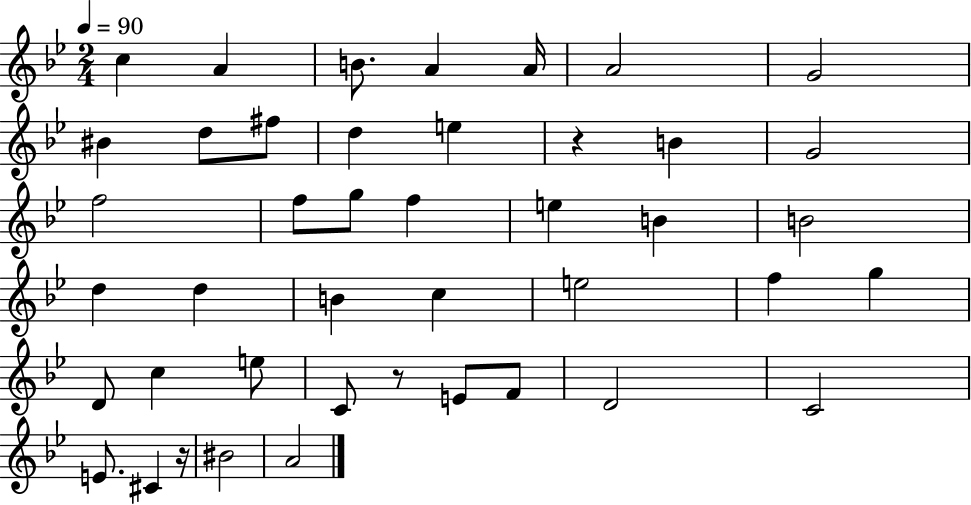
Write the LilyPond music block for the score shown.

{
  \clef treble
  \numericTimeSignature
  \time 2/4
  \key bes \major
  \tempo 4 = 90
  c''4 a'4 | b'8. a'4 a'16 | a'2 | g'2 | \break bis'4 d''8 fis''8 | d''4 e''4 | r4 b'4 | g'2 | \break f''2 | f''8 g''8 f''4 | e''4 b'4 | b'2 | \break d''4 d''4 | b'4 c''4 | e''2 | f''4 g''4 | \break d'8 c''4 e''8 | c'8 r8 e'8 f'8 | d'2 | c'2 | \break e'8. cis'4 r16 | bis'2 | a'2 | \bar "|."
}